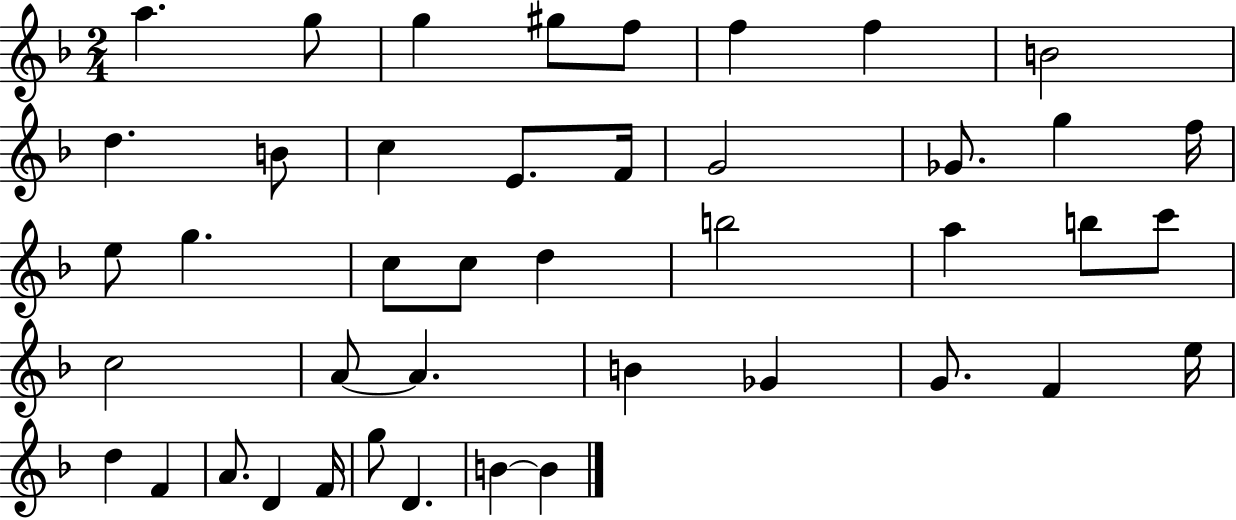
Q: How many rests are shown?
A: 0